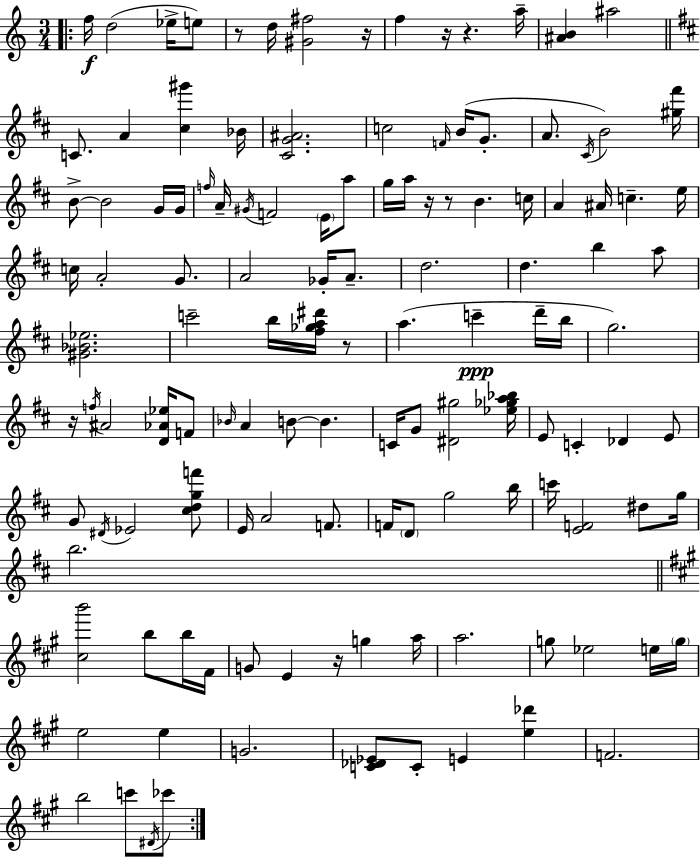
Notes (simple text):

F5/s D5/h Eb5/s E5/e R/e D5/s [G#4,F#5]/h R/s F5/q R/s R/q. A5/s [A#4,B4]/q A#5/h C4/e. A4/q [C#5,G#6]/q Bb4/s [C#4,G4,A#4]/h. C5/h {F4/s} B4/s G4/e. A4/e. {C#4/s} B4/h [G#5,F#6]/s B4/e B4/h G4/s G4/s {F5/s} A4/s {G#4/s} F4/h E4/s A5/e G5/s A5/s R/s R/e B4/q. C5/s A4/q A#4/s C5/q. E5/s C5/s A4/h G4/e. A4/h Gb4/s A4/e. D5/h. D5/q. B5/q A5/e [G#4,Bb4,Eb5]/h. C6/h B5/s [F#5,Gb5,A5,D#6]/s R/e A5/q. C6/q D6/s B5/s G5/h. R/s {F5/s} A#4/h [D4,Ab4,Eb5]/s F4/e {Bb4/s} A4/q B4/e B4/q. C4/s G4/e [D#4,G#5]/h [Eb5,Gb5,A5,Bb5]/s E4/e C4/q Db4/q E4/e G4/e {D#4/s} Eb4/h [C#5,D5,G5,F6]/e E4/s A4/h F4/e. F4/s D4/e G5/h B5/s C6/s [E4,F4]/h D#5/e G5/s B5/h. [C#5,B6]/h B5/e B5/s F#4/s G4/e E4/q R/s G5/q A5/s A5/h. G5/e Eb5/h E5/s G5/s E5/h E5/q G4/h. [C4,Db4,Eb4]/e C4/e E4/q [E5,Db6]/q F4/h. B5/h C6/e {D#4/s} Cb6/e